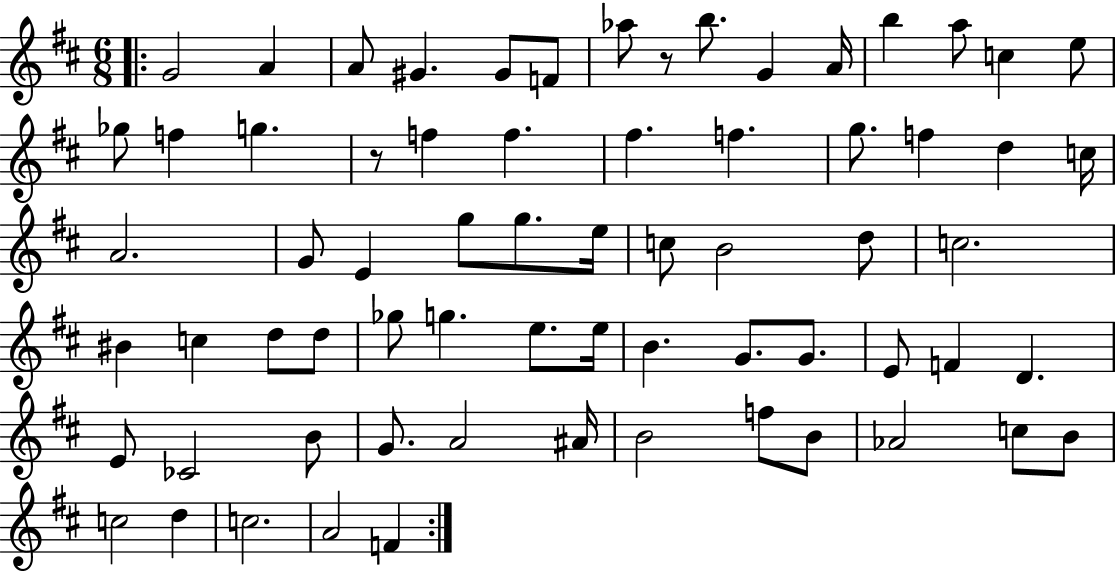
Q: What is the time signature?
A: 6/8